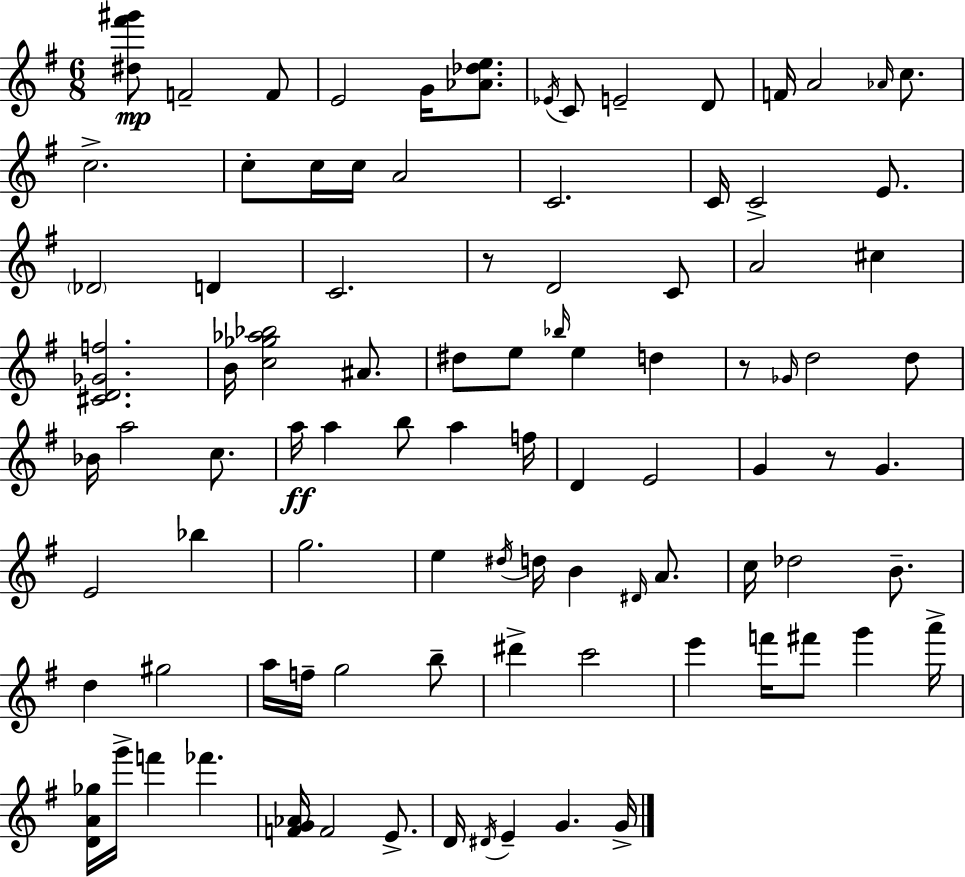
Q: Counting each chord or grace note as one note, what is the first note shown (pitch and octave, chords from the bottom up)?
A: [D#5,F#6,G#6]